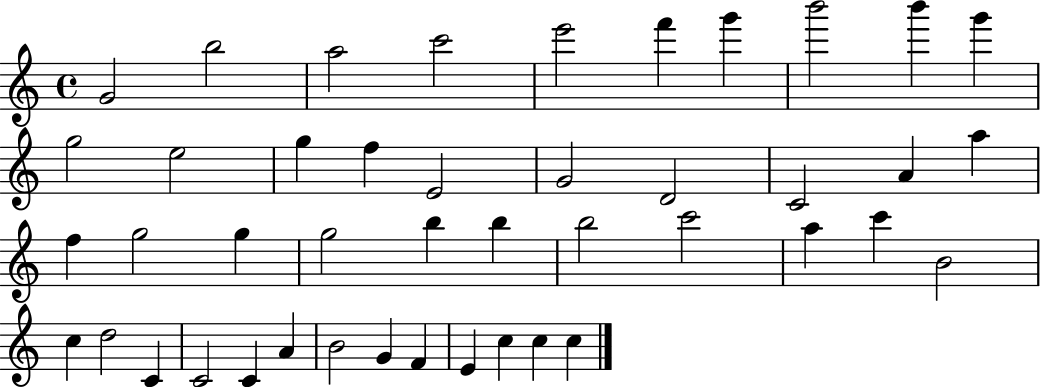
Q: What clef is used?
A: treble